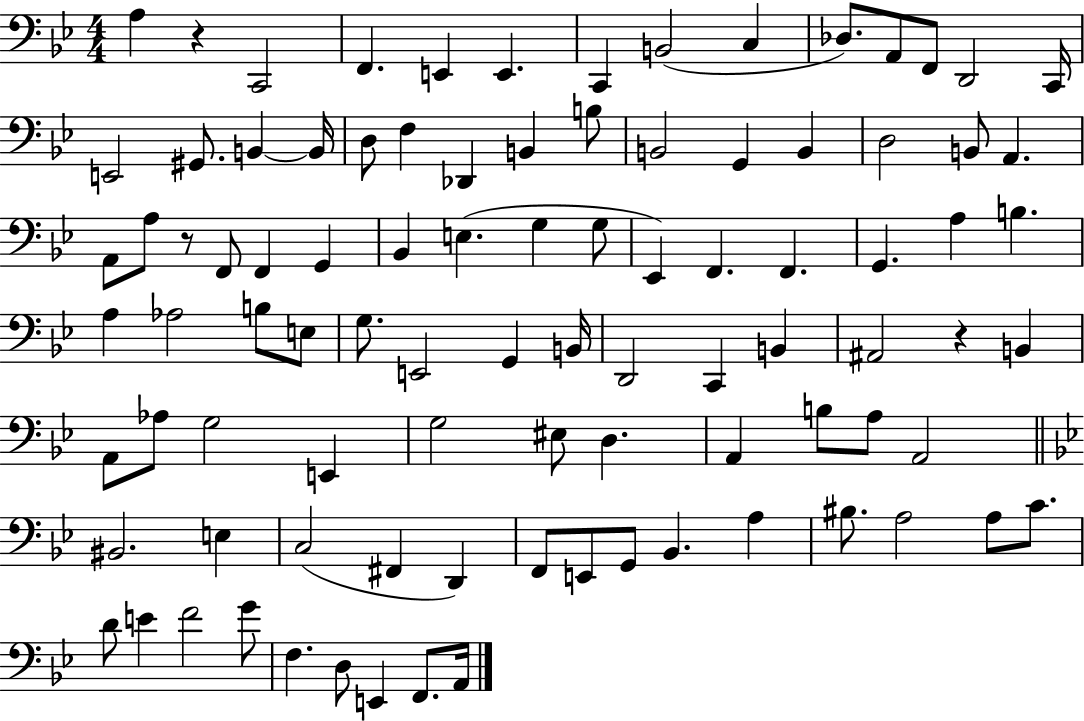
X:1
T:
M:4/4
L:1/8
K:Bb clef=bass
A,2 z2 C,,4 | F,,3 =E,,2 =E,,3 | C,,2 (=B,,4 C,2 | _D,3/2) A,, F,, =D,,4 C,,/2 |
=E,,4 ^G,,3/2 =B,,2- =B,,/2 | D, F,2 _D,,2 =B,,2 =B, | =B,,4 G,,2 =B,,2 | D,4 =B,, A,,3 |
A,, A, z F,, F,,2 G,,2 | B,,2 (=E,3 G,2 G, | E,,2) F,,3 F,,3 | G,,3 A,2 =B,3 |
A,2 _A,4 =B, =E, | G,3/2 =E,,4 G,,2 =B,,/2 | D,,4 C,,2 =B,,2 | ^A,,4 z2 =B,,2 |
A,, _A, G,4 =E,,2 | G,4 ^E, D,3 | A,,2 =B, A, A,,4 ||
K:Bb clef=bass
^B,,6 =E,2 | (C,4 ^F,,2 D,,2) | F,, =E,, G,, B,,3 A,2 | ^B,3/2 A,4 A, C3/2 |
D =E2 F4 G | F,3 D, =E,,2 F,,3/2 A,,/2 |]